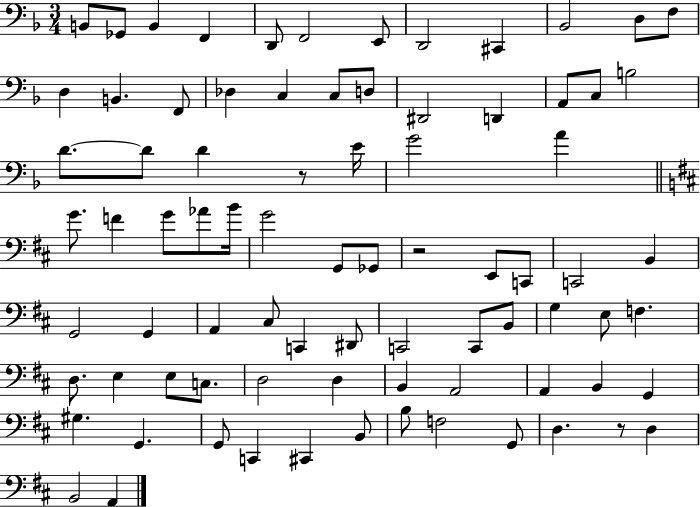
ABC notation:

X:1
T:
M:3/4
L:1/8
K:F clef=bass
=B,, _G,, =B,,2 F,,2 | D,, F,,4 E,, | D,,4 ^C,,2 | B,,4 D, F, |
D,2 =B,,3 F,, | _D,2 C,2 C, =D, | ^D,,4 =D,,2 | A,, C, =B,4 |
D3/2- D D2 z E/2 | G4 A2 ||
K:Bm clef=bass
G3/2 =F2 G _A B/2 | G4 G,, _G,, | z4 E,, =C,, | =C,,4 B,,2 |
G,,4 G,,2 | A,,2 C, =C,,2 ^D,, | =C,,4 =C,, B,, | G,2 E, =F,3 |
D,3/2 E,2 E, =C,3/2 | D,4 D,2 | B,,2 A,,4 | A,,2 B,,2 G,,2 |
^G,3 =G,,3 | G,, =C,,2 ^C,,2 B,, | B, =F,4 G,, | D,3 z D,2 |
B,,4 A,,2 |]